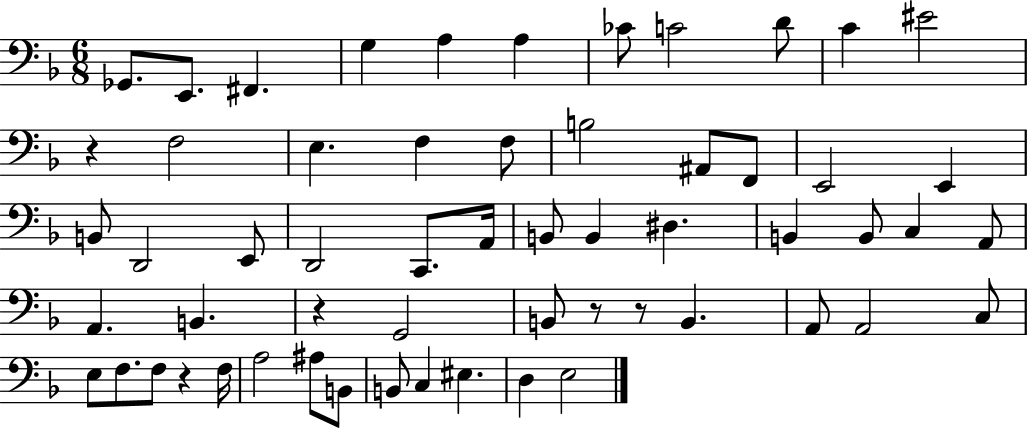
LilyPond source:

{
  \clef bass
  \numericTimeSignature
  \time 6/8
  \key f \major
  ges,8. e,8. fis,4. | g4 a4 a4 | ces'8 c'2 d'8 | c'4 eis'2 | \break r4 f2 | e4. f4 f8 | b2 ais,8 f,8 | e,2 e,4 | \break b,8 d,2 e,8 | d,2 c,8. a,16 | b,8 b,4 dis4. | b,4 b,8 c4 a,8 | \break a,4. b,4. | r4 g,2 | b,8 r8 r8 b,4. | a,8 a,2 c8 | \break e8 f8. f8 r4 f16 | a2 ais8 b,8 | b,8 c4 eis4. | d4 e2 | \break \bar "|."
}